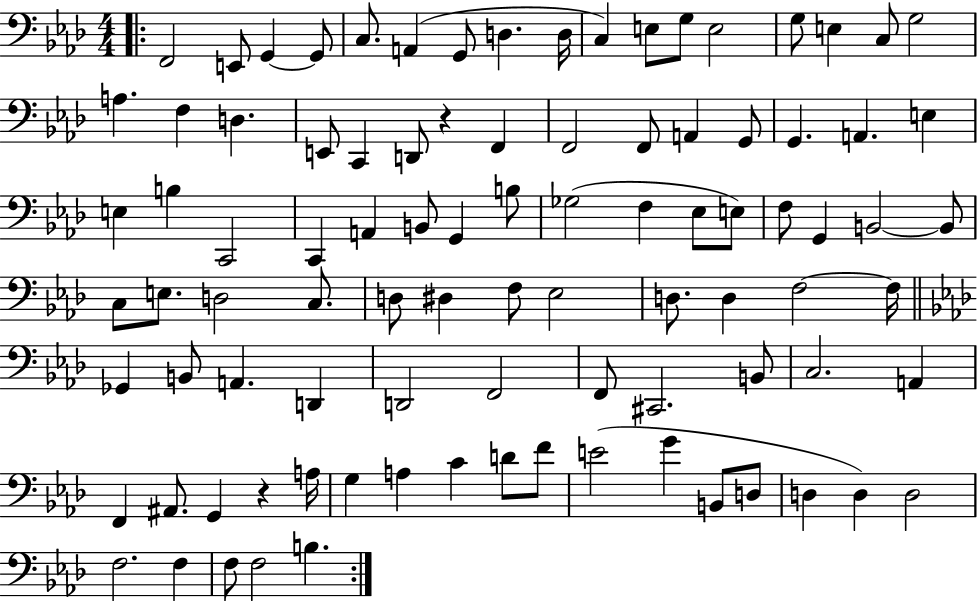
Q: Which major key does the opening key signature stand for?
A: Ab major